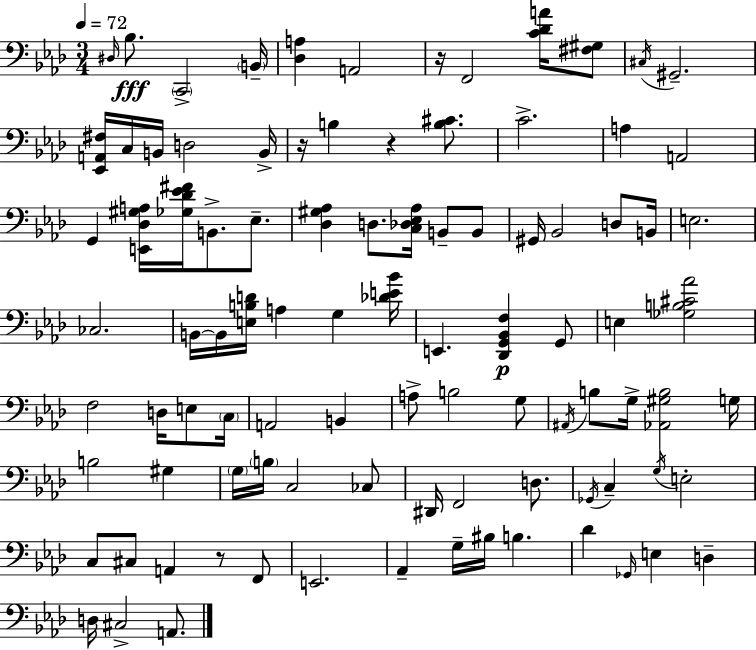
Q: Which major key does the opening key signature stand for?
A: Ab major